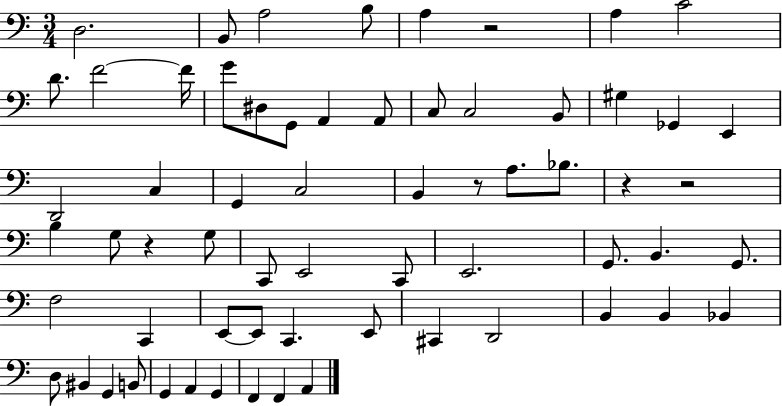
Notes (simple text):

D3/h. B2/e A3/h B3/e A3/q R/h A3/q C4/h D4/e. F4/h F4/s G4/e D#3/e G2/e A2/q A2/e C3/e C3/h B2/e G#3/q Gb2/q E2/q D2/h C3/q G2/q C3/h B2/q R/e A3/e. Bb3/e. R/q R/h B3/q G3/e R/q G3/e C2/e E2/h C2/e E2/h. G2/e. B2/q. G2/e. F3/h C2/q E2/e E2/e C2/q. E2/e C#2/q D2/h B2/q B2/q Bb2/q D3/e B#2/q G2/q B2/e G2/q A2/q G2/q F2/q F2/q A2/q